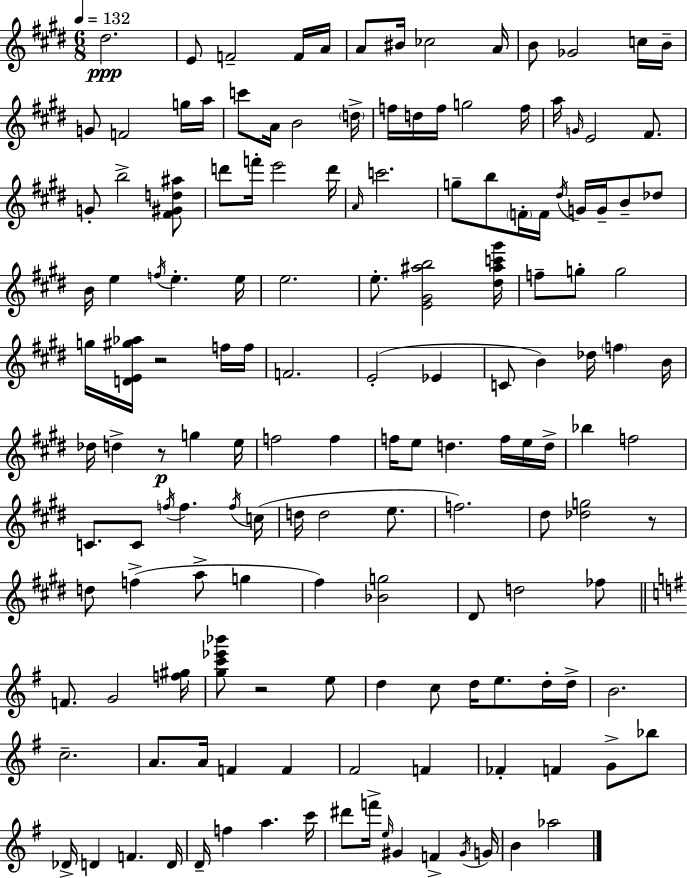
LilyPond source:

{
  \clef treble
  \numericTimeSignature
  \time 6/8
  \key e \major
  \tempo 4 = 132
  dis''2.\ppp | e'8 f'2-- f'16 a'16 | a'8 bis'16 ces''2 a'16 | b'8 ges'2 c''16 b'16-- | \break g'8 f'2 g''16 a''16 | c'''8 a'16 b'2 \parenthesize d''16-> | f''16 d''16 f''16 g''2 f''16 | a''16 \grace { g'16 } e'2 fis'8. | \break g'8-. b''2-> <fis' gis' d'' ais''>8 | d'''8 f'''16-. e'''2 d'''16 | \grace { a'16 } c'''2. | g''8-- b''8 \parenthesize f'16-. f'16 \acciaccatura { dis''16 } g'16 g'16-- b'8-- des''8 | \break b'16 e''4 \acciaccatura { f''16 } e''4.-. e''16 | e''2. | e''8.-. <e' gis' ais'' b''>2 <dis'' ais'' c''' gis'''>16 | f''8-- g''8-. g''2 | \break g''16 <d' e' gis'' aes''>16 r2 f''16 f''16 | f'2. | e'2-.( ees'4 | c'8 b'4) des''16 \parenthesize f''4 b'16 | \break des''16 d''4-> r8\p g''4 e''16 | f''2 f''4 | f''16 e''8 d''4. f''16 e''16 d''16-> | bes''4 f''2 | \break c'8. c'8 \acciaccatura { f''16 } f''4. \acciaccatura { f''16 }( c''16 | d''16 d''2 e''8. | f''2.) | dis''8 <des'' g''>2 r8 | \break d''8 f''4->( a''8-> g''4 | fis''4) <bes' g''>2 | dis'8 d''2 fes''8 | \bar "||" \break \key g \major f'8. g'2 <f'' gis''>16 | <g'' c''' ees''' bes'''>8 r2 e''8 | d''4 c''8 d''16 e''8. d''16-. d''16-> | b'2. | \break c''2.-- | a'8. a'16 f'4 f'4 | fis'2 f'4 | fes'4-. f'4 g'8-> bes''8 | \break des'16-> d'4 f'4. d'16 | d'16-- f''4 a''4. c'''16 | dis'''8 f'''16-> \grace { e''16 } gis'4 f'4-> \acciaccatura { gis'16 } g'16 | b'4 aes''2 | \break \bar "|."
}